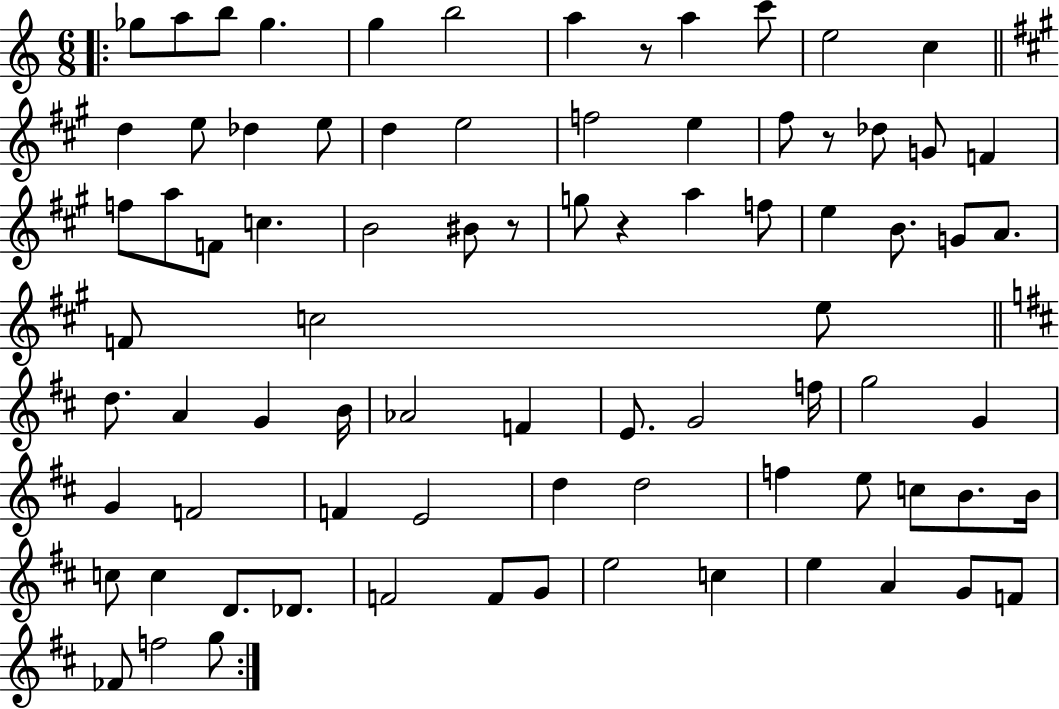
X:1
T:
M:6/8
L:1/8
K:C
|: _g a b _g3 | g2 b4 | a2 z a2 c' | e4 c2 ||
K:A
d2 e _d2 e | d2 e4 | =f4 e2 | f z _d =G =F2 |
=f a =F =c3 | B4 ^B z | =g z2 a2 =f | e2 B3/2 =G A3/2 |
=F =c4 e ||
K:D
d3/2 A2 G2 B/2 | _A4 =F2 | E3/2 G4 =f/2 | g4 G2 |
G2 =F4 | =F2 E4 | d2 d4 | =f2 e =c B3/2 B/2 |
=c =c2 D3/2 _D3/2 | =F4 =F G | e4 =c2 | e2 A2 G =F |
_F =f4 g :|